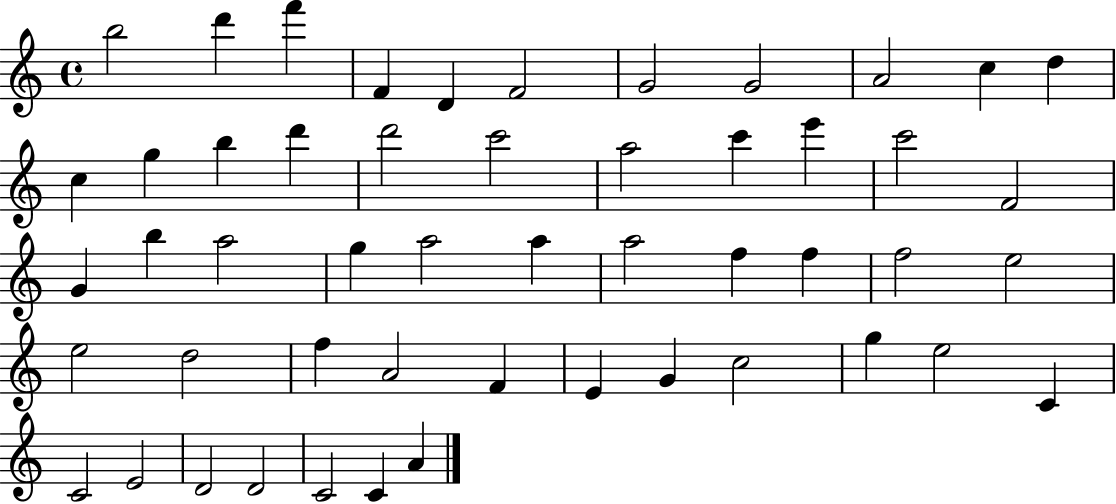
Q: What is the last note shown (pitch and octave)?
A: A4